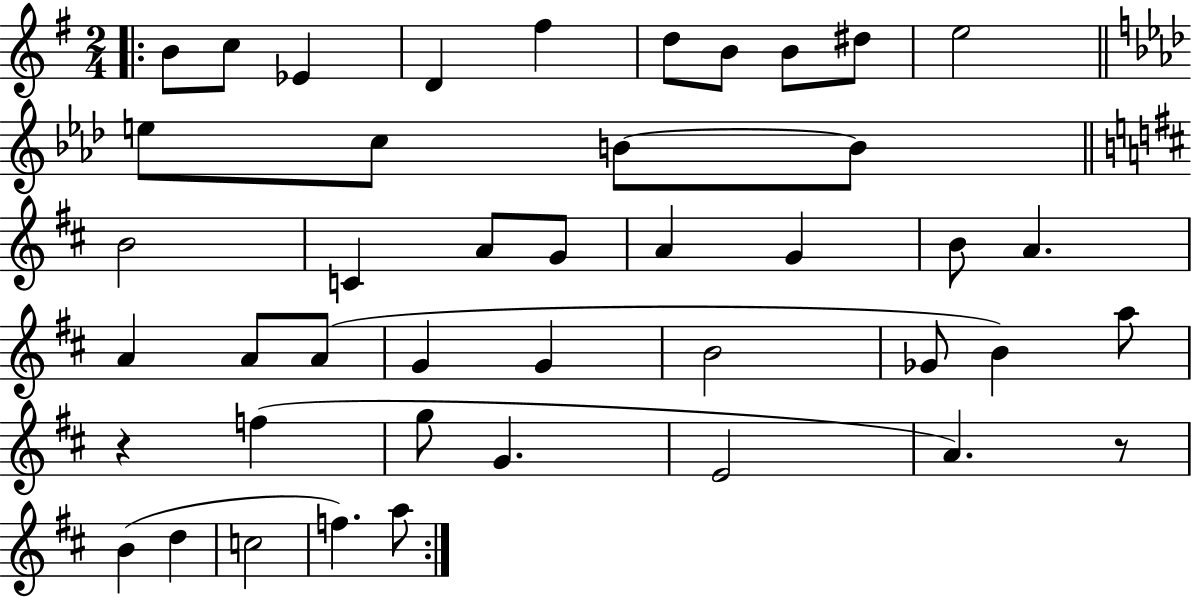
X:1
T:
M:2/4
L:1/8
K:G
|: B c _E2 | D2 f2 | d B B ^d | e4 ||
K:Ab
=e c =B- =B ||
K:D
B4 | =C2 A G | A2 G2 | B A3 |
A2 A (A | G2 G2 | B4 | _G B2) a |
z2 (=f2 | g G3 | E4 | A3) z |
(B2 d2 | =c4 | =f3) a :|